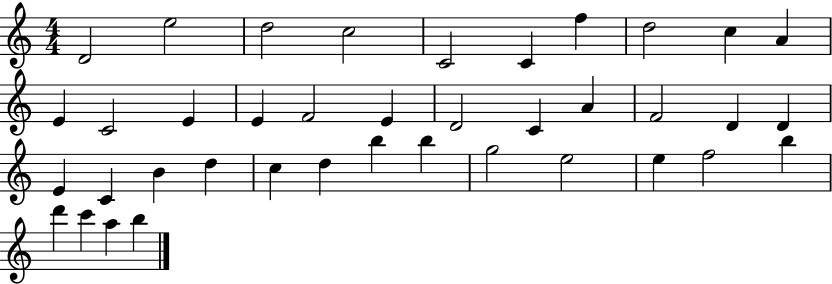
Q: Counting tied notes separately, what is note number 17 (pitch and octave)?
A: D4